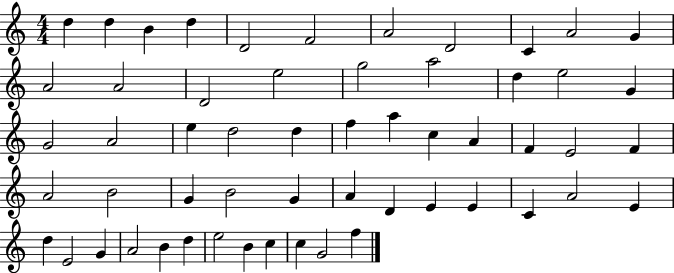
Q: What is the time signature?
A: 4/4